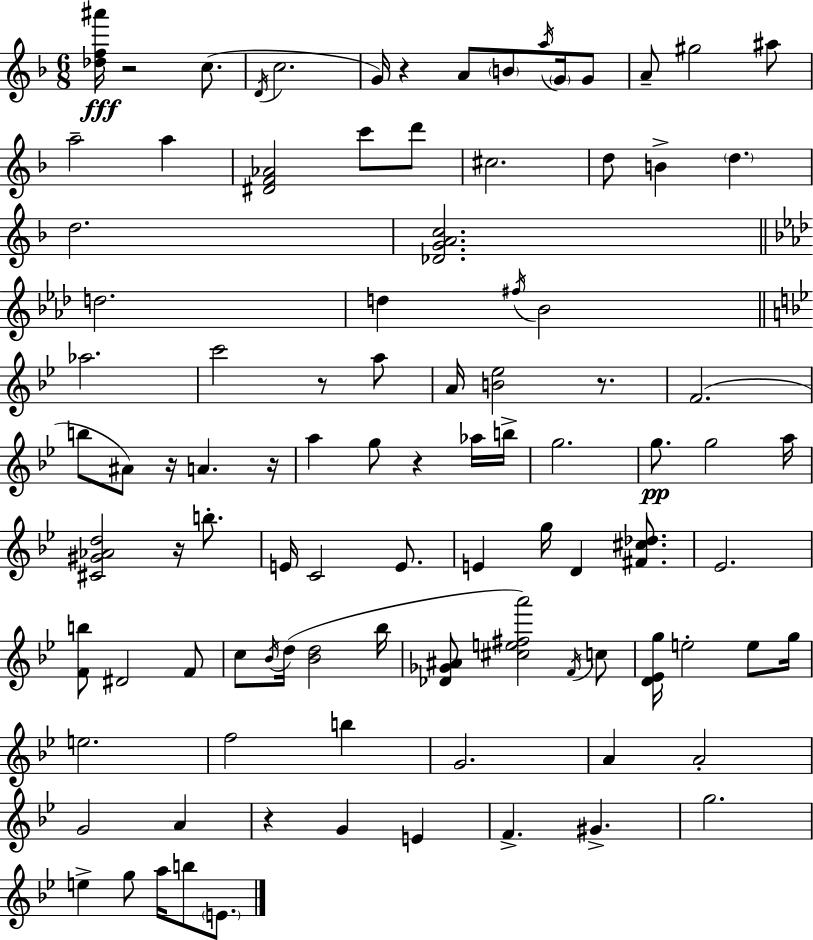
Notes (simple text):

[Db5,F5,A#6]/s R/h C5/e. {D4/s} C5/h. G4/s R/q A4/e B4/e {A5/s} G4/s G4/e A4/e G#5/h A#5/e A5/h A5/q [D#4,F4,Ab4]/h C6/e D6/e C#5/h. D5/e B4/q D5/q. D5/h. [Db4,G4,A4,C5]/h. D5/h. D5/q {F#5/s} Bb4/h Ab5/h. C6/h R/e A5/e A4/s [B4,Eb5]/h R/e. F4/h. B5/e A#4/e R/s A4/q. R/s A5/q G5/e R/q Ab5/s B5/s G5/h. G5/e. G5/h A5/s [C#4,G#4,Ab4,D5]/h R/s B5/e. E4/s C4/h E4/e. E4/q G5/s D4/q [F#4,C#5,Db5]/e. Eb4/h. [F4,B5]/e D#4/h F4/e C5/e {Bb4/s} D5/s [Bb4,D5]/h Bb5/s [Db4,Gb4,A#4]/e [C#5,E5,F#5,A6]/h {F4/s} C5/e [D4,Eb4,G5]/s E5/h E5/e G5/s E5/h. F5/h B5/q G4/h. A4/q A4/h G4/h A4/q R/q G4/q E4/q F4/q. G#4/q. G5/h. E5/q G5/e A5/s B5/e E4/e.